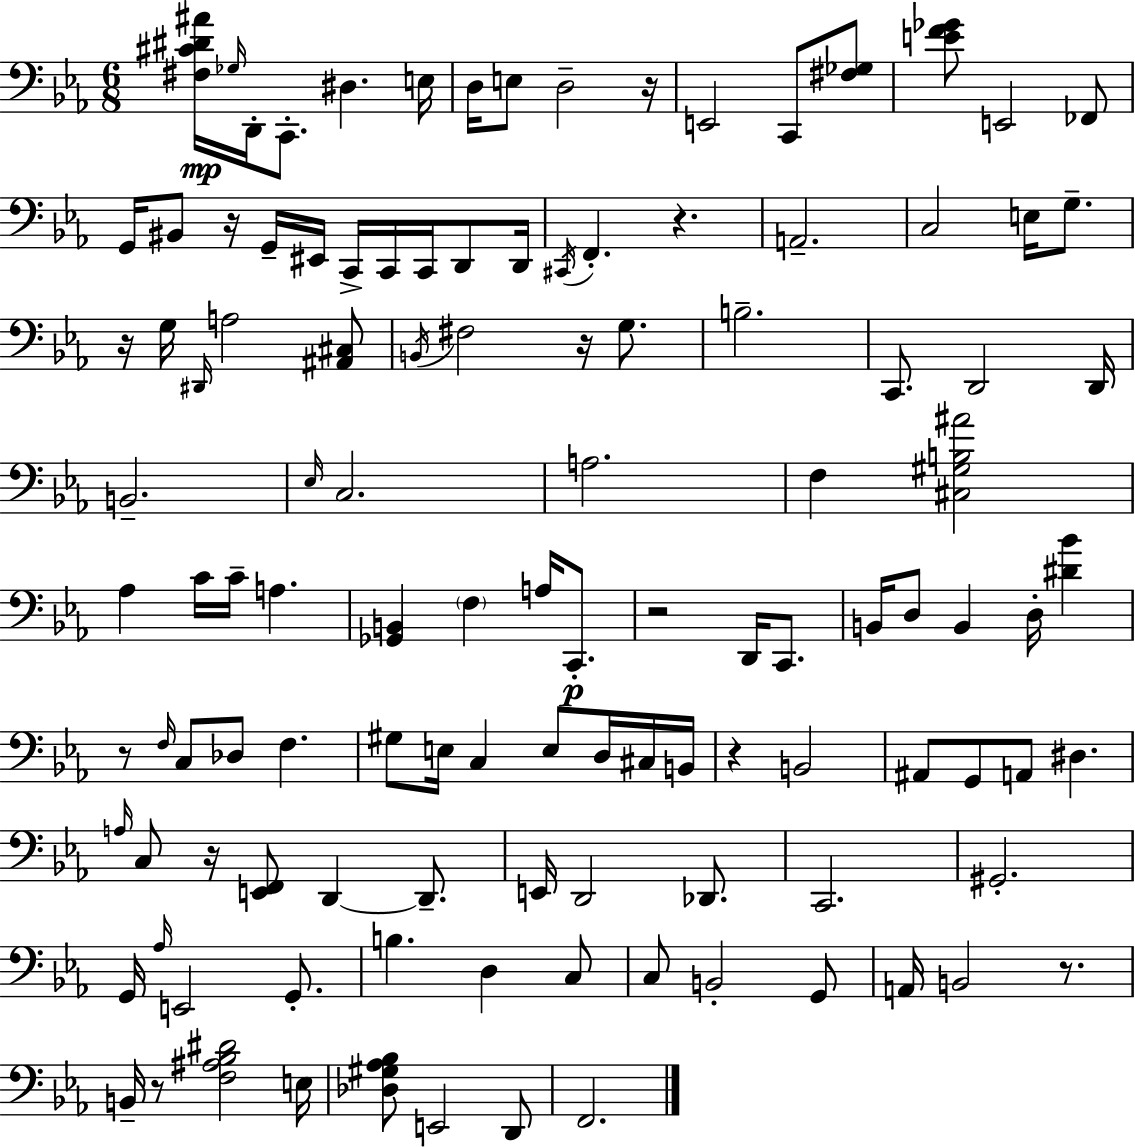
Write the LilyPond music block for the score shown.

{
  \clef bass
  \numericTimeSignature
  \time 6/8
  \key c \minor
  <fis cis' dis' ais'>16\mp \grace { ges16 } d,16-. c,8.-. dis4. e16 | d16 e8 d2-- r16 | e,2 c,8 <fis ges>8 | <e' f' ges'>8 e,2 fes,8 | \break g,16 bis,8 r16 g,16-- eis,16 c,16-> c,16 c,16 d,8 d,16 | \acciaccatura { cis,16 } f,4.-. r4. | a,2.-- | c2 e16 g8.-- | \break r16 g16 \grace { dis,16 } a2 <ais, cis>8 | \acciaccatura { b,16 } fis2 r16 g8. | b2.-- | c,8. d,2 d,16 | \break b,2.-- | \grace { ees16 } c2. | a2. | f4 <cis gis b ais'>2 | \break aes4 c'16 c'16-- a4. | <ges, b,>4 \parenthesize f4 a16 c,8.-.\p | r2 d,16 c,8. | b,16 d8 b,4 d16-. <dis' bes'>4 | \break r8 \grace { f16 } c8 des8 f4. | gis8 e16 c4 e8 d16 cis16 b,16 | r4 b,2 | ais,8 g,8 a,8 dis4. | \break \grace { a16 } c8 r16 <e, f,>8 d,4~ d,8.-- | e,16 d,2 des,8. | c,2. | gis,2.-. | \break g,16 \grace { aes16 } e,2 g,8.-. | b4. d4 c8 | c8 b,2-. g,8 | a,16 b,2 r8. | \break b,16-- r8 <f ais bes dis'>2 e16 | <des gis aes bes>8 e,2 d,8 | f,2. | \bar "|."
}